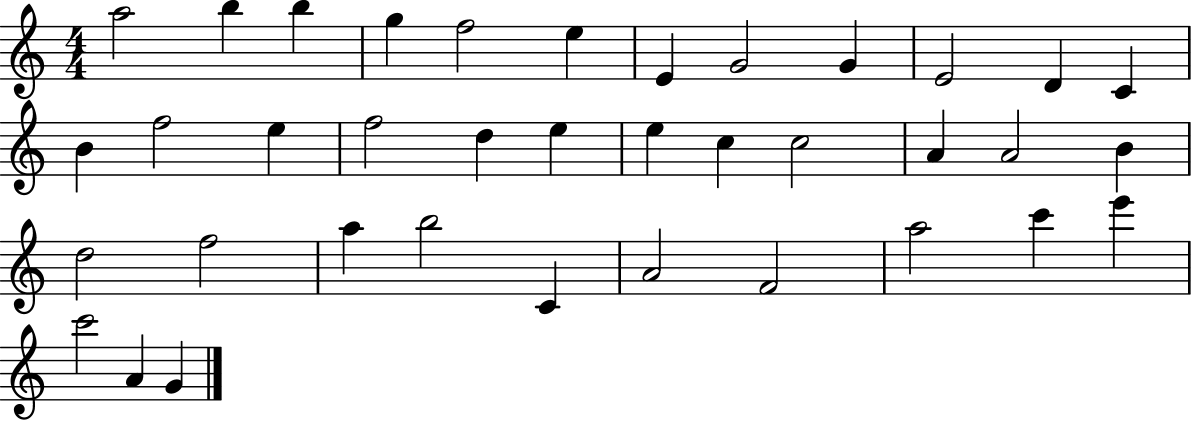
A5/h B5/q B5/q G5/q F5/h E5/q E4/q G4/h G4/q E4/h D4/q C4/q B4/q F5/h E5/q F5/h D5/q E5/q E5/q C5/q C5/h A4/q A4/h B4/q D5/h F5/h A5/q B5/h C4/q A4/h F4/h A5/h C6/q E6/q C6/h A4/q G4/q